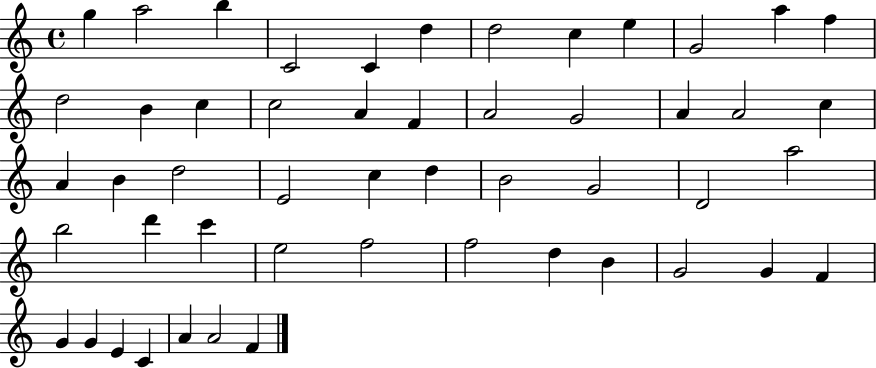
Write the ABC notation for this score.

X:1
T:
M:C
L:1/8
K:C
g2 a4 b2 | C4 C2 d2 | d4 c2 e2 | G4 a2 f2 |
d4 B2 c2 | c4 A2 F2 | A4 G4 | A2 A4 c2 |
A2 B2 d4 | E4 c2 d2 | B4 G4 | D4 a4 |
b4 d'2 c'2 | e4 f4 | f4 d2 B2 | G4 G2 F2 |
G2 G2 E2 C2 | A2 A4 F2 |]